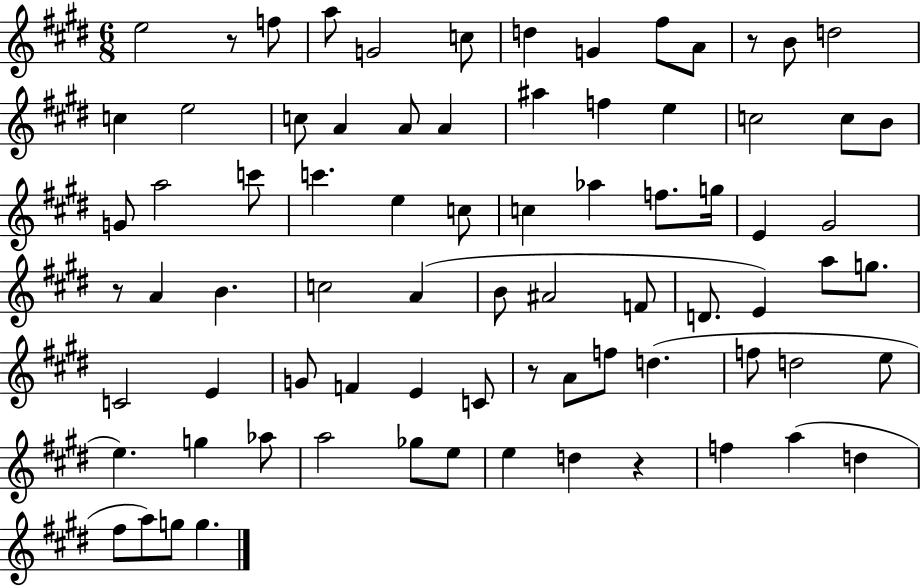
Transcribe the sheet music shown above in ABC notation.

X:1
T:
M:6/8
L:1/8
K:E
e4 z =f | a =G4 =c | =d2 =G2 f A | z B =d4 |
=c2 e4 | =c A2 A A2 | ^a2 =f2 e2 | =c4 =c B |
=G a4 =c' | =c'3 e2 =c | =c2 _a2 =f3/2 =g/2 | E2 G4 |
z A2 B3 | =c4 (A2 | B ^A4 =F | =D3/2 E2) a =g3/2 |
=C4 E2 | =G =F2 E2 =C | z A =f (=d3 | =f =d4 e |
e3) =g2 _a | a4 _g e | e2 =d2 z2 | =f2 (a2 =d2 |
f a) =g =g3 |]